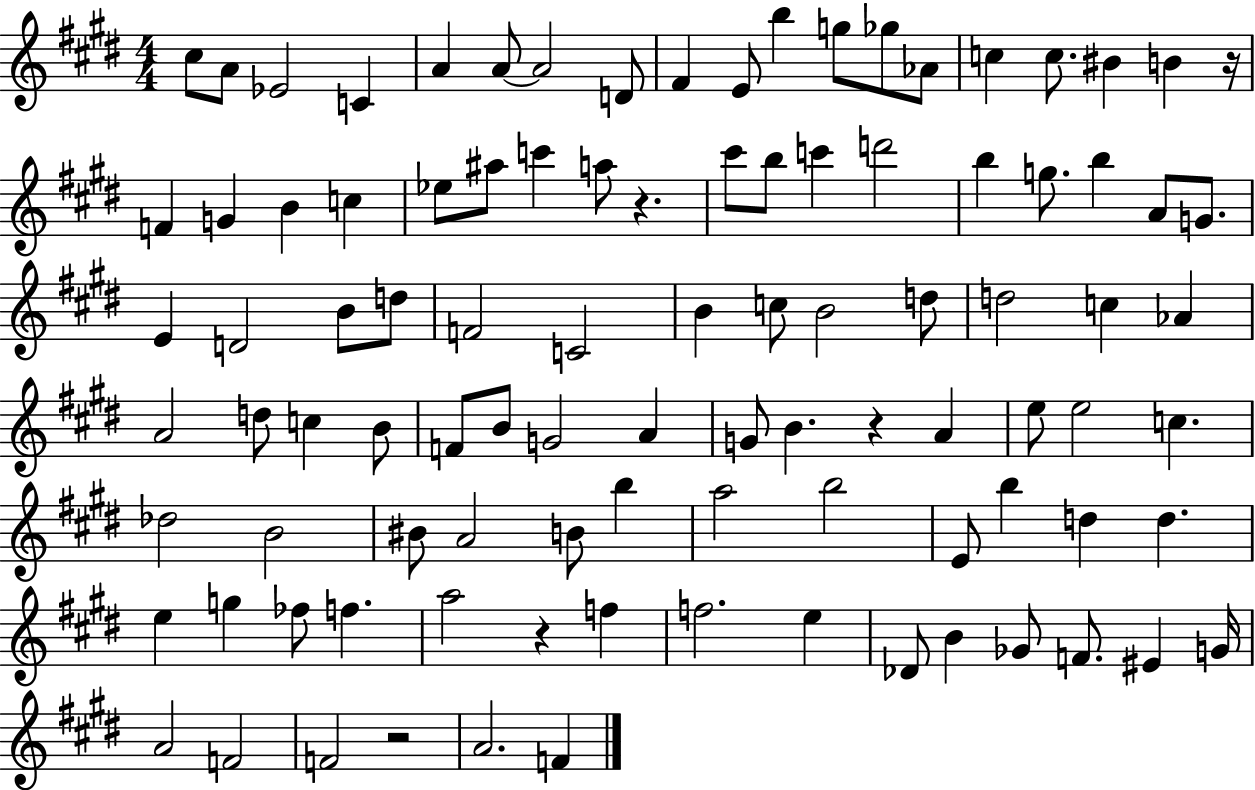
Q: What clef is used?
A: treble